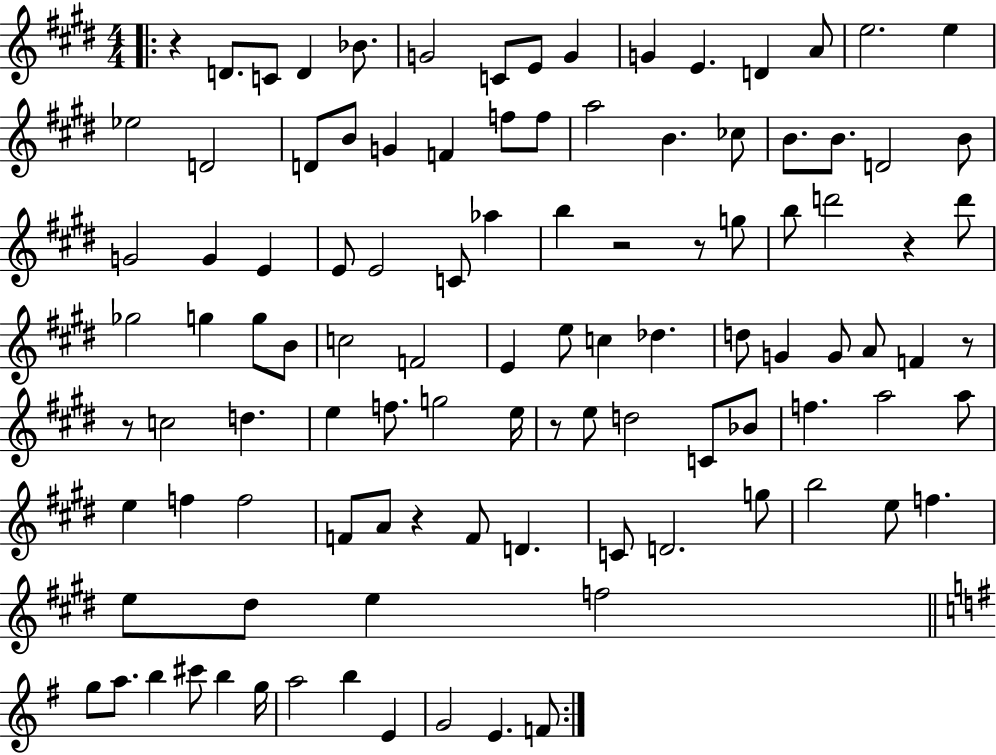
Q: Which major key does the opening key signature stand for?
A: E major